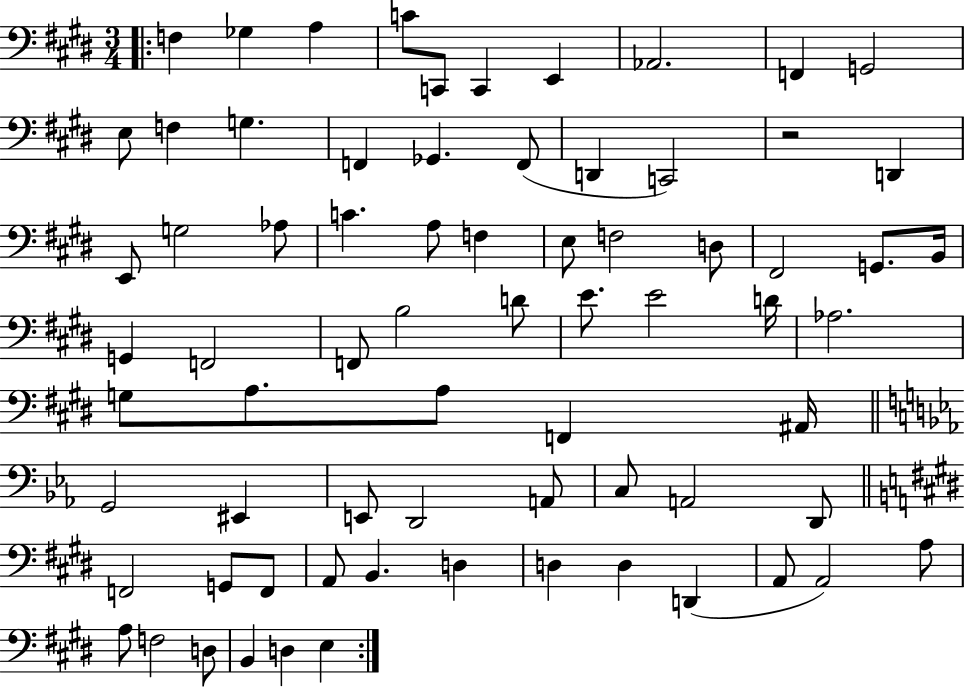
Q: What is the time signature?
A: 3/4